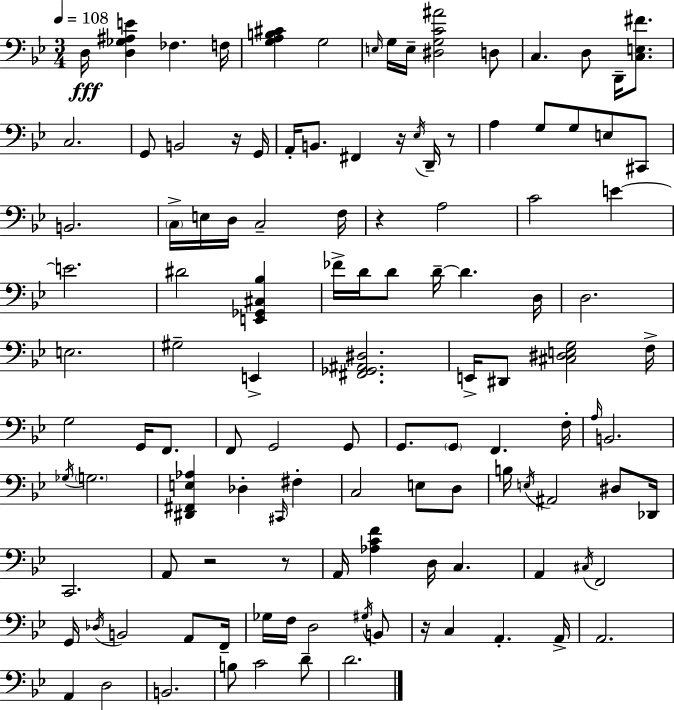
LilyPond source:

{
  \clef bass
  \numericTimeSignature
  \time 3/4
  \key bes \major
  \tempo 4 = 108
  d16\fff <d ges ais e'>4 fes4. f16 | <g a b cis'>4 g2 | \grace { e16 } g16 e16-- <dis g c' ais'>2 d8 | c4. d8 d,16-- <c e fis'>8. | \break c2. | g,8 b,2 r16 g,16 | a,16-. b,8. fis,4 r16 \acciaccatura { ees16 } d,16-- r8 | a4 g8 g8 e8 cis,8 | \break b,2. | \parenthesize c16-> e16 d16 c2-- f16 | r4 a2 | c'2 e'4~ | \break e'2. | dis'2 <e, ges, cis bes>4 | fes'16-> d'16 d'8 d'16--~ d'4. d16 | d2. | \break e2. | gis2-- e,4-> | <fis, ges, ais, dis>2. | e,16-> dis,8 <cis dis e g>2 f16-> | \break g2 g,16 f,8. | f,8 g,2 g,8 | g,8. \parenthesize g,8 f,4. f16-. | \grace { a16 } b,2. | \break \acciaccatura { ges16 } \parenthesize g2. | <dis, fis, e aes>4 des4-. \grace { cis,16 } fis4-. | c2 e8 d8 | b16 \acciaccatura { e16 } ais,2 dis8 des,16 | \break c,2. | a,8 r2 r8 | a,16 <aes c' f'>4 d16 c4. | a,4 \acciaccatura { cis16 } f,2 | \break g,16 \acciaccatura { des16 } b,2 a,8 f,16-- | ges16 f16 d2 \acciaccatura { gis16 } b,8 | r16 c4 a,4.-. a,16-> | a,2. | \break a,4 d2 | b,2. | b8 c'2 d'8-- | d'2. | \break \bar "|."
}